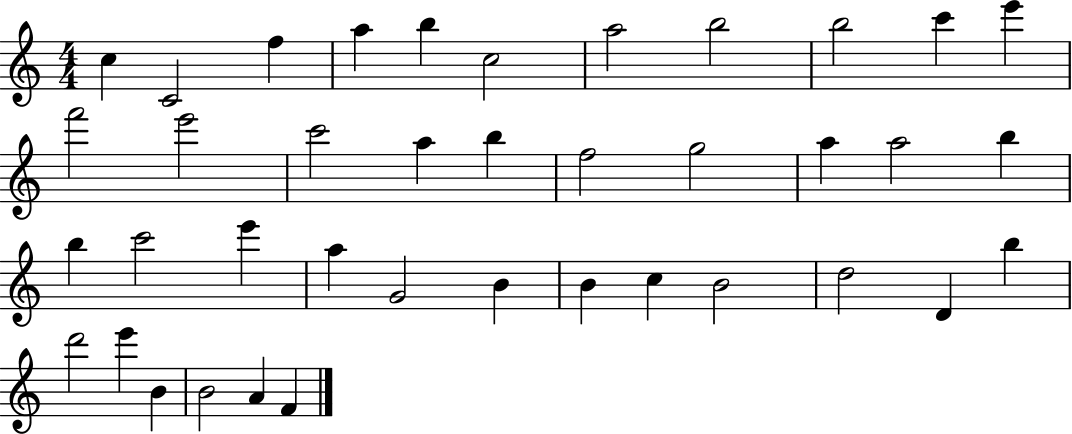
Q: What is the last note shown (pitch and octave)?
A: F4